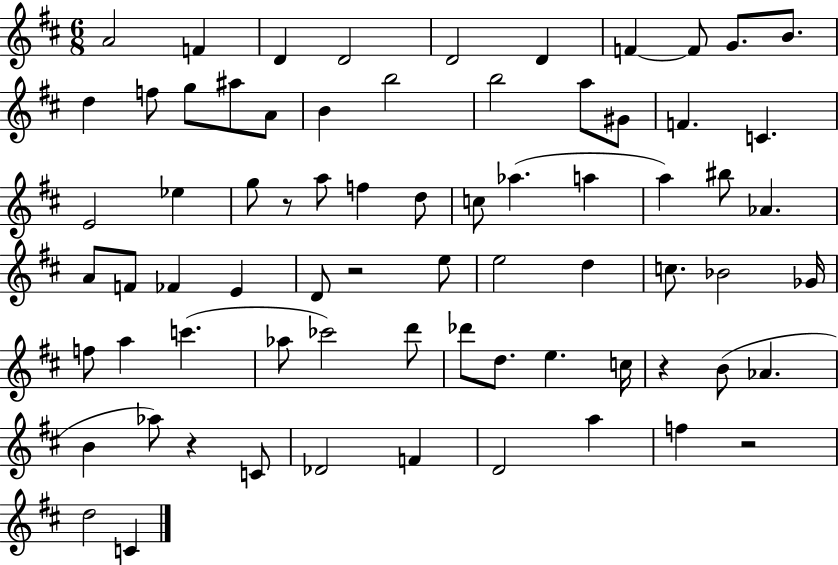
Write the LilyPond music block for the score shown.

{
  \clef treble
  \numericTimeSignature
  \time 6/8
  \key d \major
  a'2 f'4 | d'4 d'2 | d'2 d'4 | f'4~ f'8 g'8. b'8. | \break d''4 f''8 g''8 ais''8 a'8 | b'4 b''2 | b''2 a''8 gis'8 | f'4. c'4. | \break e'2 ees''4 | g''8 r8 a''8 f''4 d''8 | c''8 aes''4.( a''4 | a''4) bis''8 aes'4. | \break a'8 f'8 fes'4 e'4 | d'8 r2 e''8 | e''2 d''4 | c''8. bes'2 ges'16 | \break f''8 a''4 c'''4.( | aes''8 ces'''2) d'''8 | des'''8 d''8. e''4. c''16 | r4 b'8( aes'4. | \break b'4 aes''8) r4 c'8 | des'2 f'4 | d'2 a''4 | f''4 r2 | \break d''2 c'4 | \bar "|."
}